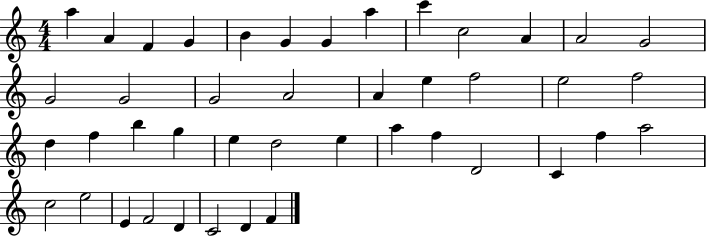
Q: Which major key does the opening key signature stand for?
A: C major